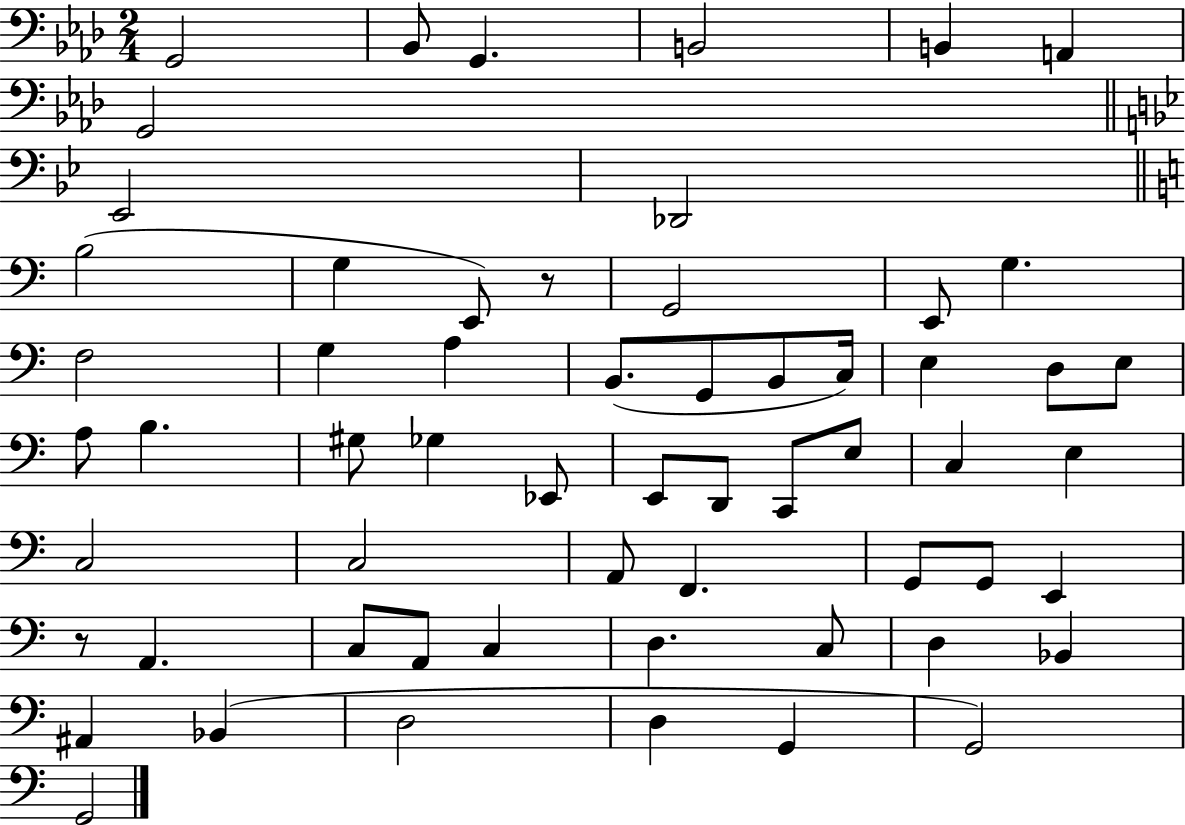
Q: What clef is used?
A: bass